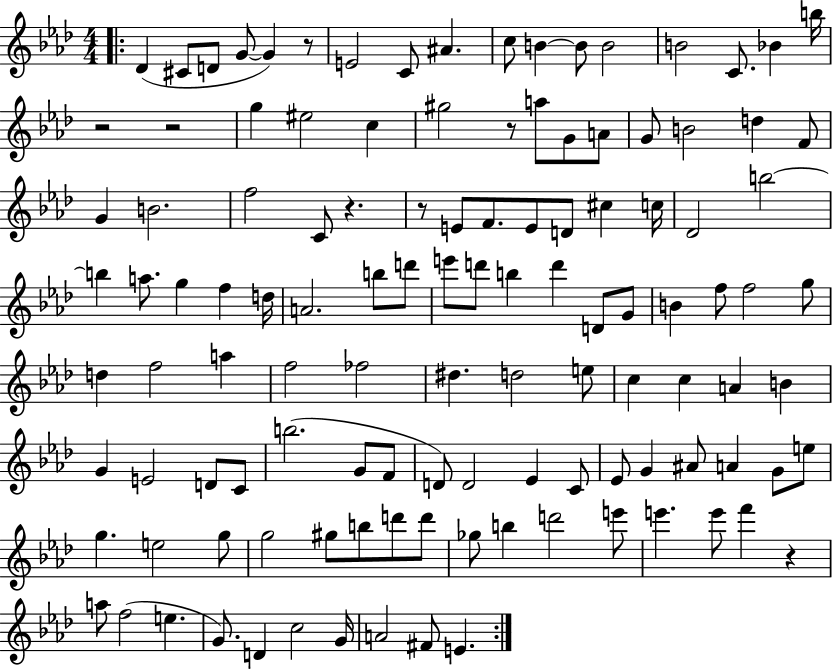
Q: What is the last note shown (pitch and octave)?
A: E4